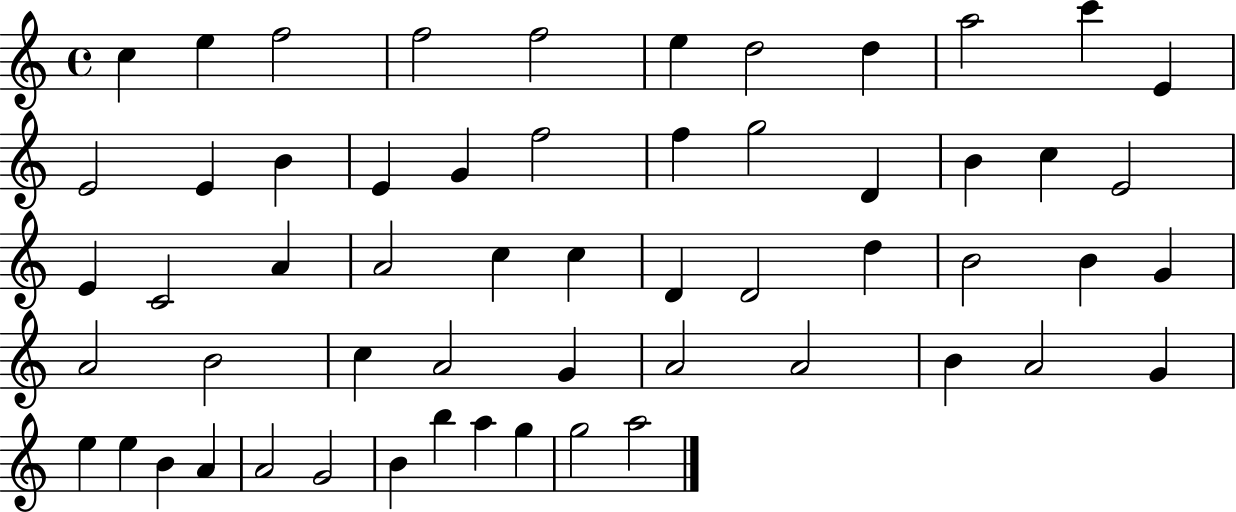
X:1
T:
M:C
L:1/8
K:C
c2 e2 f4 | f4 f4 | e2 d4 d2 | a4 c'2 E2 |
E4 E2 B2 | E2 G2 f4 | f2 g4 D2 | B2 c2 E4 |
E2 C4 A2 | A4 c2 c2 | D2 D4 d2 | B4 B2 G2 |
A4 B4 | c2 A4 G2 | A4 A4 | B2 A4 G2 |
e2 e2 B2 A2 | A4 G4 | B2 b2 a2 g2 | g4 a4 |]